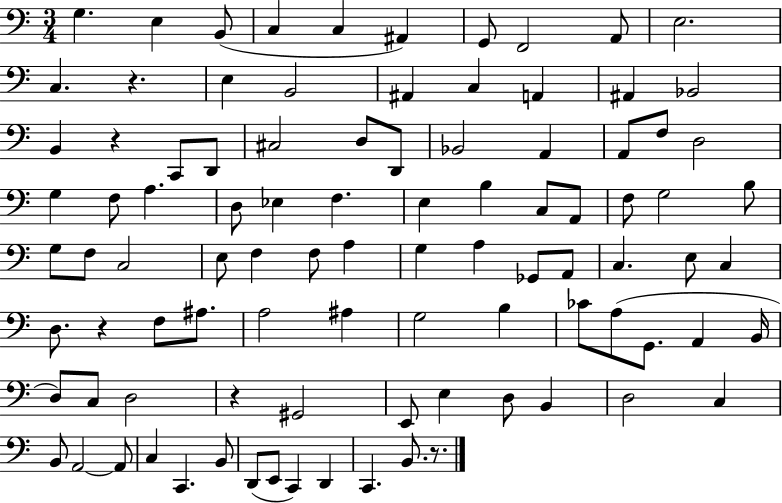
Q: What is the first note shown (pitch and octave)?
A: G3